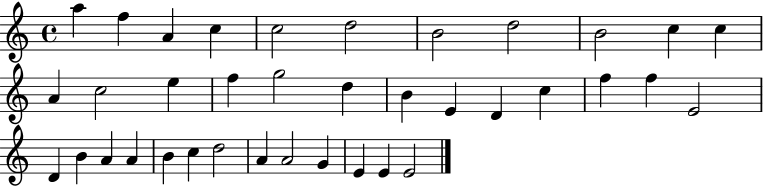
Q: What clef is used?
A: treble